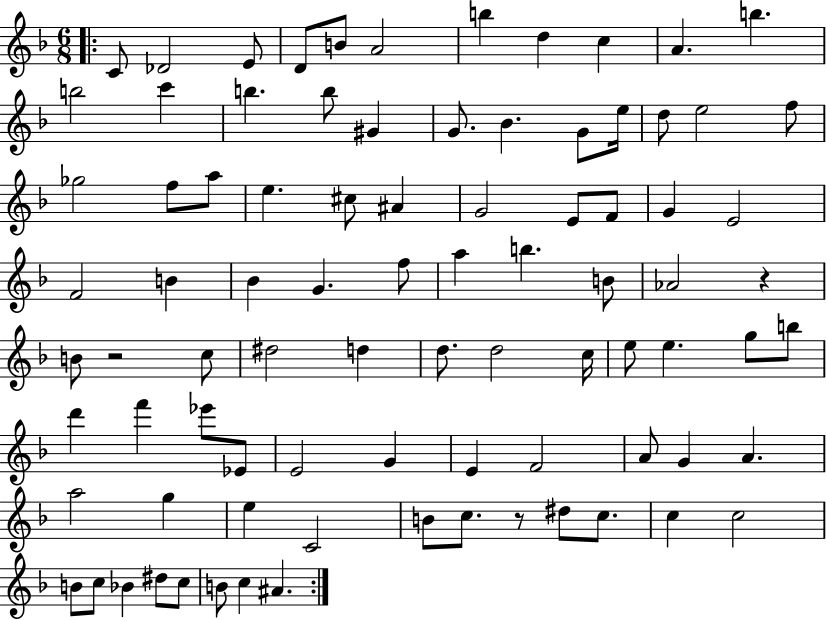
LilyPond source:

{
  \clef treble
  \numericTimeSignature
  \time 6/8
  \key f \major
  \repeat volta 2 { \bar ".|:" c'8 des'2 e'8 | d'8 b'8 a'2 | b''4 d''4 c''4 | a'4. b''4. | \break b''2 c'''4 | b''4. b''8 gis'4 | g'8. bes'4. g'8 e''16 | d''8 e''2 f''8 | \break ges''2 f''8 a''8 | e''4. cis''8 ais'4 | g'2 e'8 f'8 | g'4 e'2 | \break f'2 b'4 | bes'4 g'4. f''8 | a''4 b''4. b'8 | aes'2 r4 | \break b'8 r2 c''8 | dis''2 d''4 | d''8. d''2 c''16 | e''8 e''4. g''8 b''8 | \break d'''4 f'''4 ees'''8 ees'8 | e'2 g'4 | e'4 f'2 | a'8 g'4 a'4. | \break a''2 g''4 | e''4 c'2 | b'8 c''8. r8 dis''8 c''8. | c''4 c''2 | \break b'8 c''8 bes'4 dis''8 c''8 | b'8 c''4 ais'4. | }
}